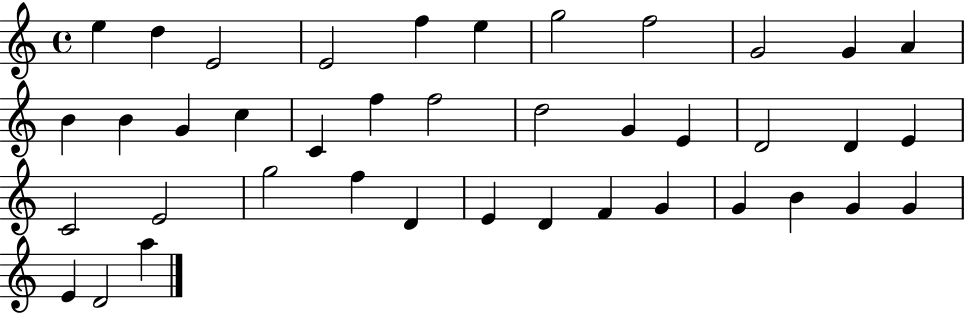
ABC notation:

X:1
T:
M:C
L:1/8
K:C
e2 d2 E4 | E4 f2 e2 | g4 f4 | G4 G2 A2 |
B2 B2 G2 c2 | C2 f2 f4 | d4 G2 E2 | D4 D2 E2 |
C4 E4 | g4 f2 D2 | E2 D2 F2 G2 | G2 B2 G2 G2 |
E2 D4 a2 |]